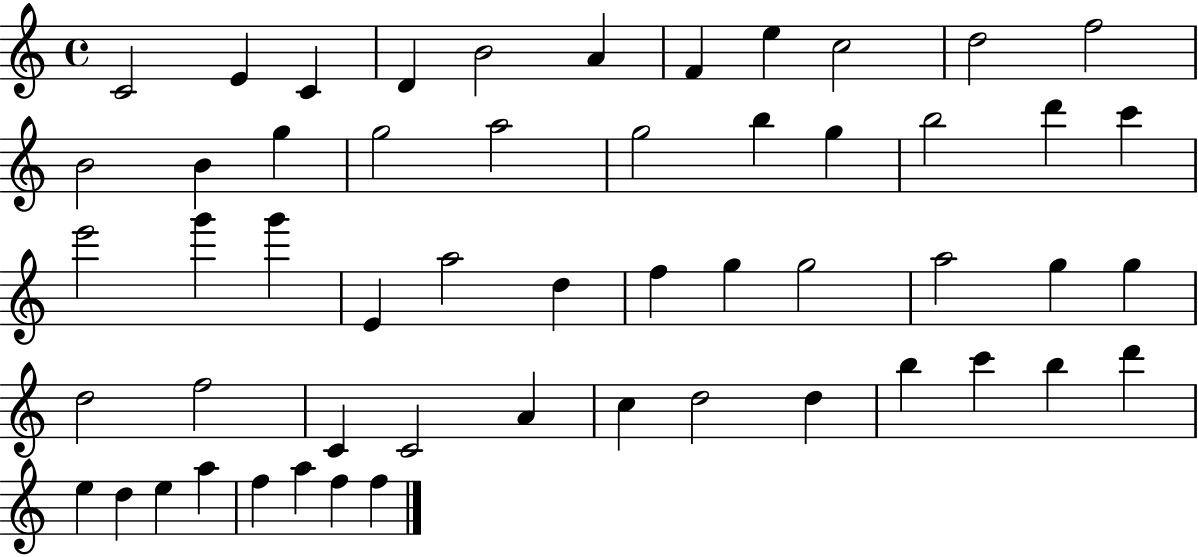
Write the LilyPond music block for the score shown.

{
  \clef treble
  \time 4/4
  \defaultTimeSignature
  \key c \major
  c'2 e'4 c'4 | d'4 b'2 a'4 | f'4 e''4 c''2 | d''2 f''2 | \break b'2 b'4 g''4 | g''2 a''2 | g''2 b''4 g''4 | b''2 d'''4 c'''4 | \break e'''2 g'''4 g'''4 | e'4 a''2 d''4 | f''4 g''4 g''2 | a''2 g''4 g''4 | \break d''2 f''2 | c'4 c'2 a'4 | c''4 d''2 d''4 | b''4 c'''4 b''4 d'''4 | \break e''4 d''4 e''4 a''4 | f''4 a''4 f''4 f''4 | \bar "|."
}